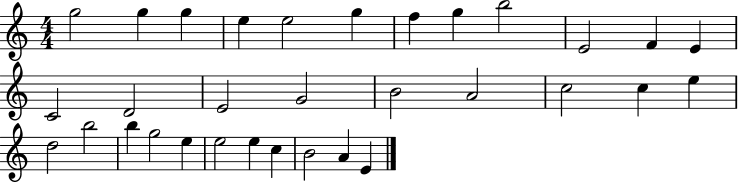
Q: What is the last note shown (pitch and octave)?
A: E4